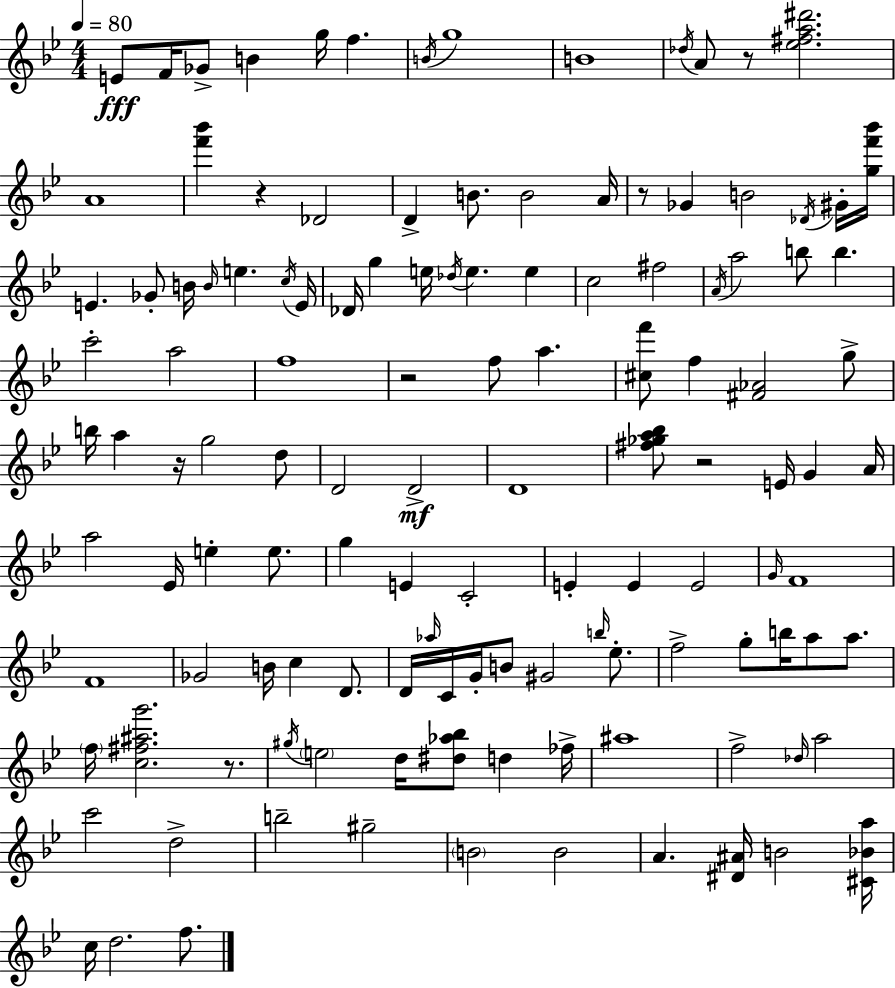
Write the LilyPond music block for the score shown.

{
  \clef treble
  \numericTimeSignature
  \time 4/4
  \key g \minor
  \tempo 4 = 80
  e'8\fff f'16 ges'8-> b'4 g''16 f''4. | \acciaccatura { b'16 } g''1 | b'1 | \acciaccatura { des''16 } a'8 r8 <ees'' fis'' a'' dis'''>2. | \break a'1 | <f''' bes'''>4 r4 des'2 | d'4-> b'8. b'2 a'16 | r8 ges'4 b'2 \acciaccatura { des'16 } gis'16-. <g'' f''' bes'''>16 | \break e'4. ges'8-. b'16 \grace { b'16 } e''4. \acciaccatura { c''16 } e'16 | des'16 g''4 e''16 \acciaccatura { des''16 } e''4. e''4 | c''2 fis''2 | \acciaccatura { a'16 } a''2 b''8 b''4. | \break c'''2-. a''2 | f''1 | r2 f''8 a''4. | <cis'' f'''>8 f''4 <fis' aes'>2 g''8-> | \break b''16 a''4 r16 g''2 d''8 | d'2 d'2->\mf | d'1 | <fis'' ges'' a'' bes''>8 r2 e'16 g'4 a'16 | \break a''2 ees'16 e''4-. e''8. | g''4 e'4 c'2-. | e'4-. e'4 e'2 | \grace { g'16 } f'1 | \break f'1 | ges'2 b'16 c''4 d'8. | d'16 \grace { aes''16 } c'16 g'16-. b'8 gis'2 \grace { b''16 } ees''8.-. | f''2-> g''8-. b''16 a''8 a''8. | \break \parenthesize f''16 <c'' fis'' ais'' g'''>2. r8. | \acciaccatura { gis''16 } \parenthesize e''2 d''16 <dis'' aes'' bes''>8 d''4 fes''16-> | ais''1 | f''2-> \grace { des''16 } a''2 | \break c'''2 d''2-> | b''2-- gis''2-- | \parenthesize b'2 b'2 | a'4. <dis' ais'>16 b'2 <cis' bes' a''>16 | \break c''16 d''2. f''8. | \bar "|."
}